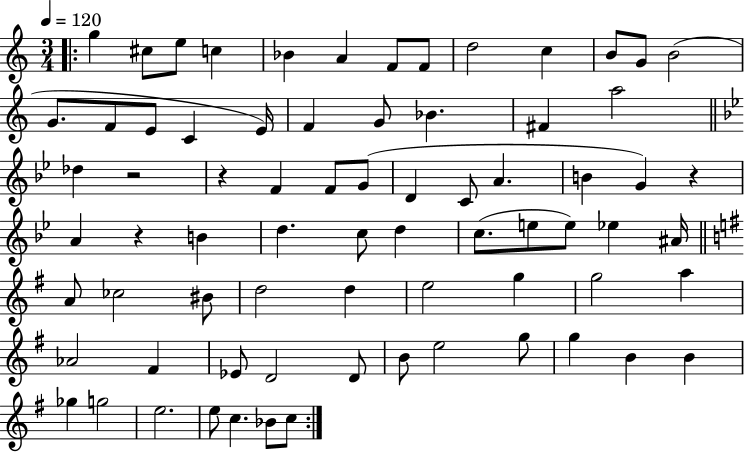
G5/q C#5/e E5/e C5/q Bb4/q A4/q F4/e F4/e D5/h C5/q B4/e G4/e B4/h G4/e. F4/e E4/e C4/q E4/s F4/q G4/e Bb4/q. F#4/q A5/h Db5/q R/h R/q F4/q F4/e G4/e D4/q C4/e A4/q. B4/q G4/q R/q A4/q R/q B4/q D5/q. C5/e D5/q C5/e. E5/e E5/e Eb5/q A#4/s A4/e Cb5/h B#4/e D5/h D5/q E5/h G5/q G5/h A5/q Ab4/h F#4/q Eb4/e D4/h D4/e B4/e E5/h G5/e G5/q B4/q B4/q Gb5/q G5/h E5/h. E5/e C5/q. Bb4/e C5/e